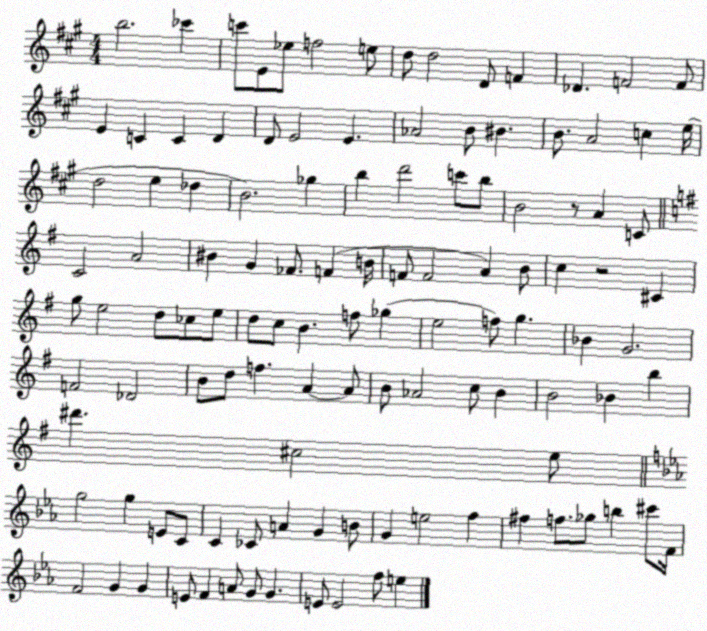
X:1
T:
M:4/4
L:1/8
K:A
b6 _c'2 | =c' E _e =f4 =e | d d4 D =F2 | _D3 =F4 =F |
E2 =C2 =C2 D2 | D E4 E3 | _A4 B ^B3 | B3/2 A4 =c2 (e/2 |
d4 e2 _d2 | B6) _g2 | b2 d'4 =c' b | B4 z A2 =C ||
K:G
C4 A4 | ^B2 G2 _F3/2 (=F2 =B/2 | =F =F4 A2) B | c2 z4 ^C2 |
g e4 d _c e | d c B3 =f (_g2 | e4 =f) g3 | _B2 G6 |
=F4 _D4 | B d =f3 A2- A | B _A4 c B2 | B4 _B2 =b2 |
^d'3 ^c4 e ||
K:Eb
g4 g2 =E C | C2 _C =A2 G2 =B | G2 =e4 f2 | ^f2 =f3/2 _g =b2 ^c' =F/2 |
F4 G2 G2 | =E F2 =A G G3 | =E =E4 f =e2 |]